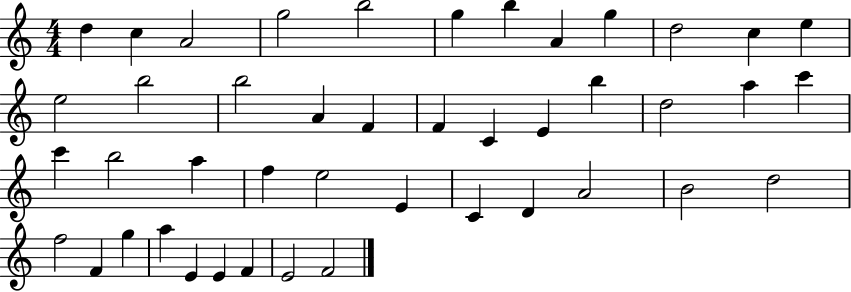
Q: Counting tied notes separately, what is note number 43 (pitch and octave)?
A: E4